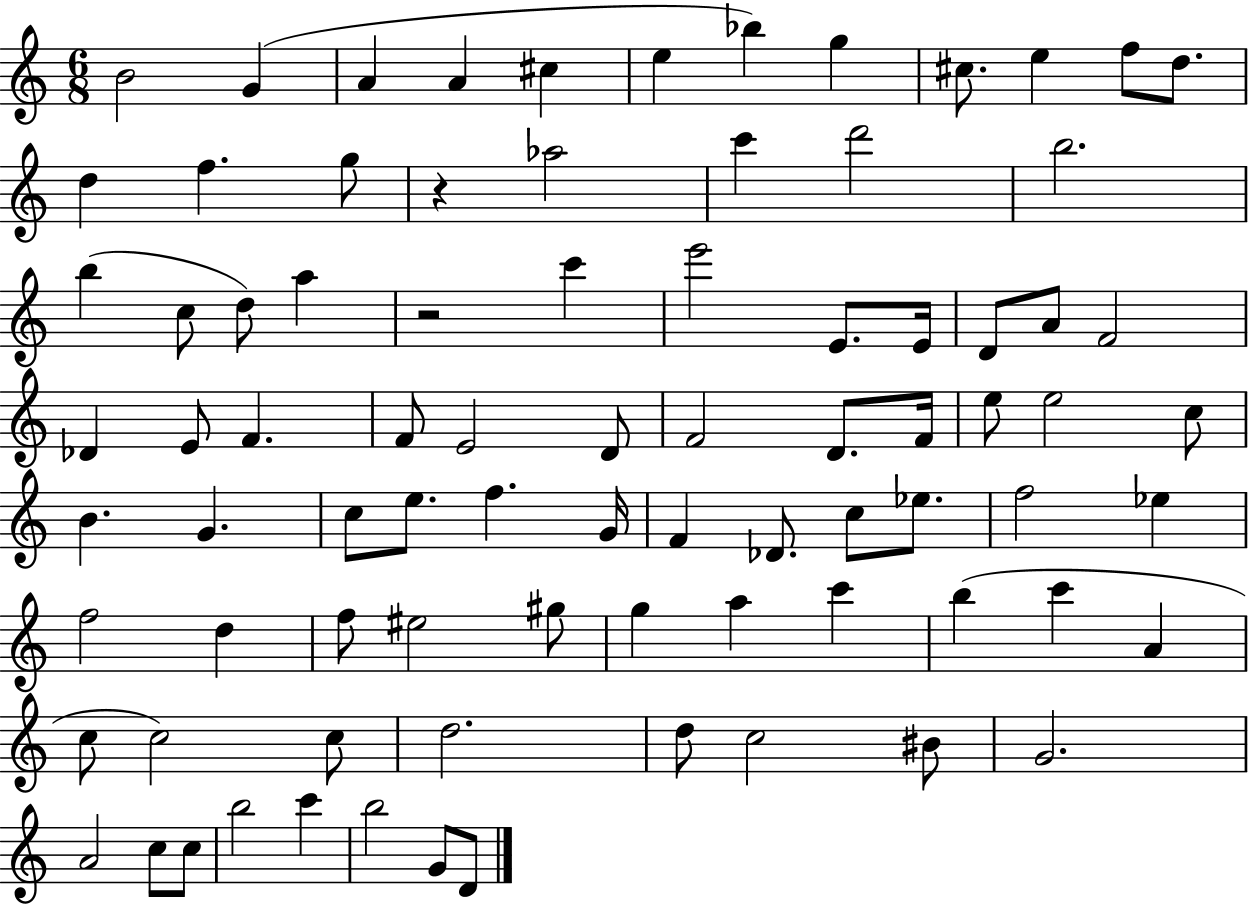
B4/h G4/q A4/q A4/q C#5/q E5/q Bb5/q G5/q C#5/e. E5/q F5/e D5/e. D5/q F5/q. G5/e R/q Ab5/h C6/q D6/h B5/h. B5/q C5/e D5/e A5/q R/h C6/q E6/h E4/e. E4/s D4/e A4/e F4/h Db4/q E4/e F4/q. F4/e E4/h D4/e F4/h D4/e. F4/s E5/e E5/h C5/e B4/q. G4/q. C5/e E5/e. F5/q. G4/s F4/q Db4/e. C5/e Eb5/e. F5/h Eb5/q F5/h D5/q F5/e E#5/h G#5/e G5/q A5/q C6/q B5/q C6/q A4/q C5/e C5/h C5/e D5/h. D5/e C5/h B#4/e G4/h. A4/h C5/e C5/e B5/h C6/q B5/h G4/e D4/e